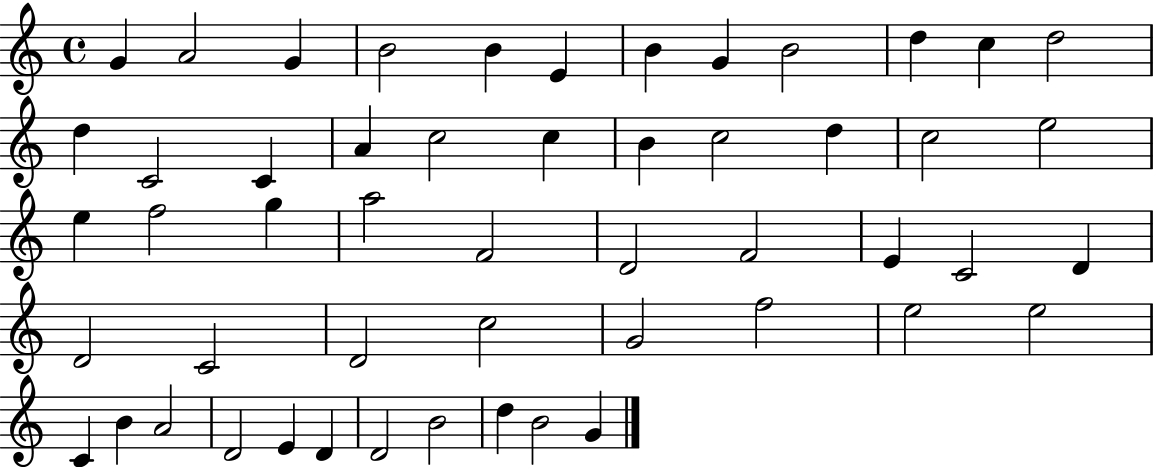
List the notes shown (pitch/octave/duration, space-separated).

G4/q A4/h G4/q B4/h B4/q E4/q B4/q G4/q B4/h D5/q C5/q D5/h D5/q C4/h C4/q A4/q C5/h C5/q B4/q C5/h D5/q C5/h E5/h E5/q F5/h G5/q A5/h F4/h D4/h F4/h E4/q C4/h D4/q D4/h C4/h D4/h C5/h G4/h F5/h E5/h E5/h C4/q B4/q A4/h D4/h E4/q D4/q D4/h B4/h D5/q B4/h G4/q